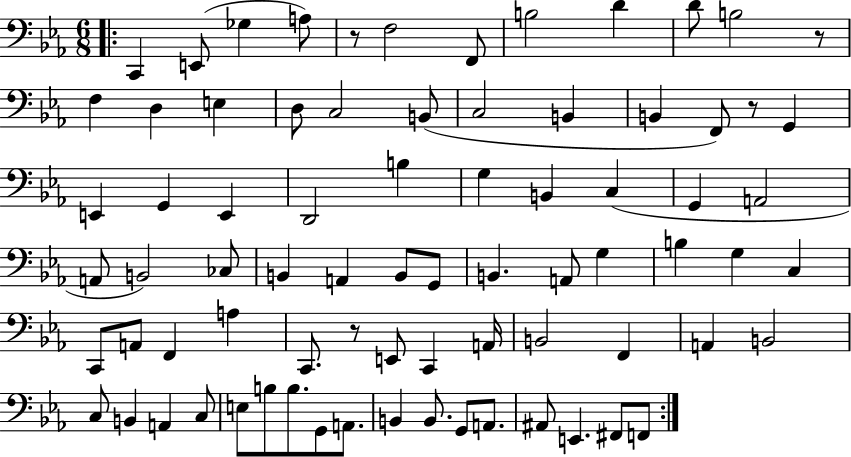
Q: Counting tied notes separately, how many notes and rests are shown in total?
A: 77